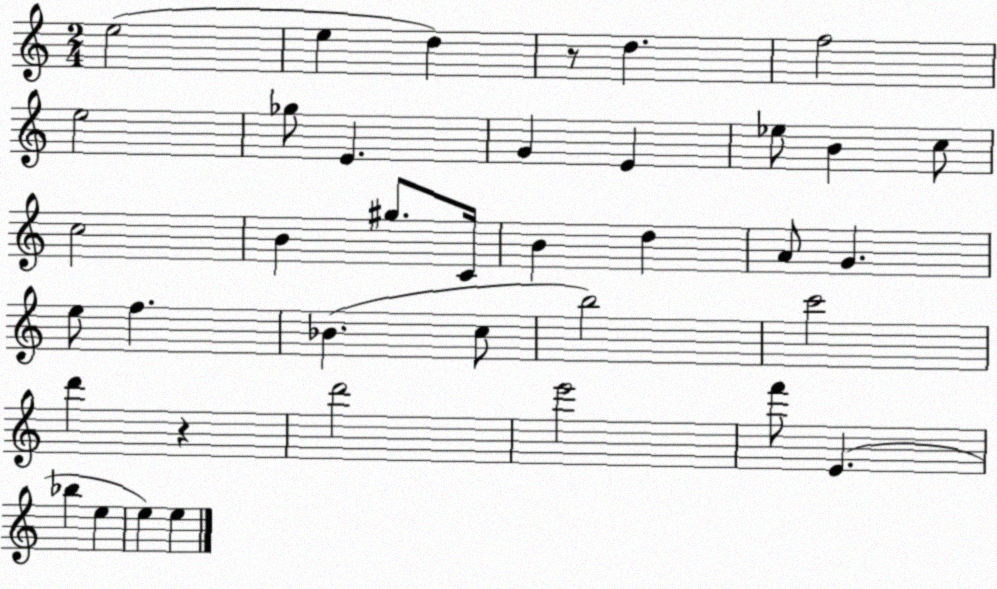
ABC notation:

X:1
T:
M:2/4
L:1/8
K:C
(e4 | e2 d2) | z d3 | f4 |
e4 | _g E3 | G2 E2 | _e B2 c |
c4 | B2 ^g3/2 C/2 | B2 d2 | A G3 |
e f3 | (_B3 c | b4) | c'4 |
d'2 z2 | d'4 | e'4 | f' (E3 |
_b2 e2 | e2) e2 |]